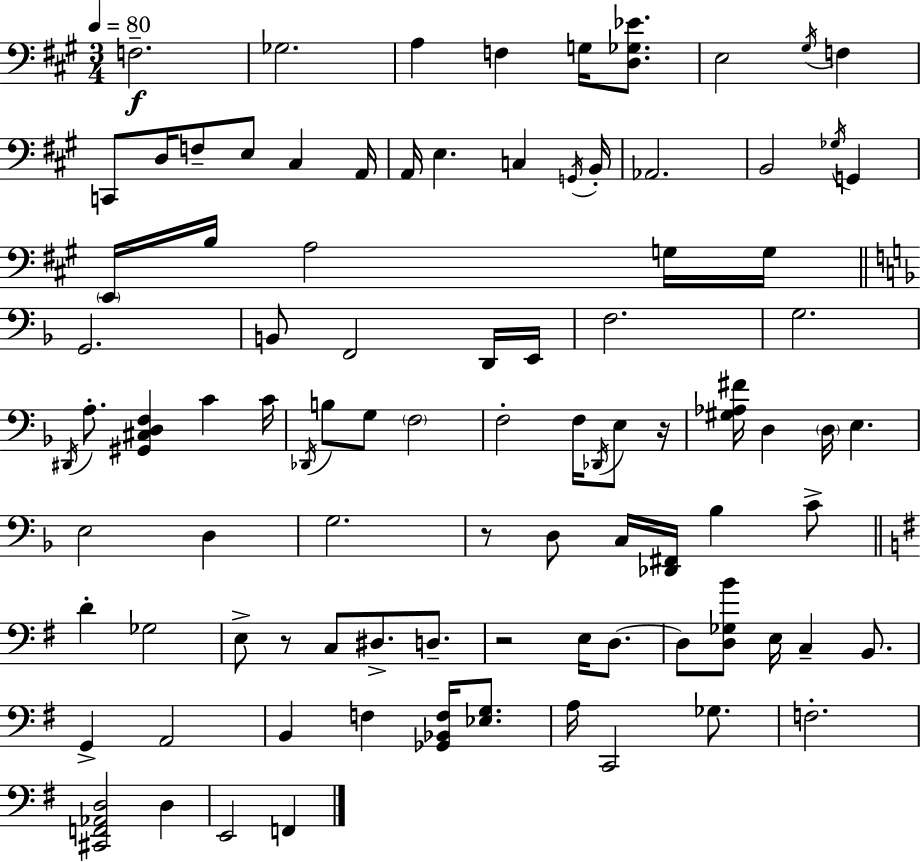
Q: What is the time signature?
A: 3/4